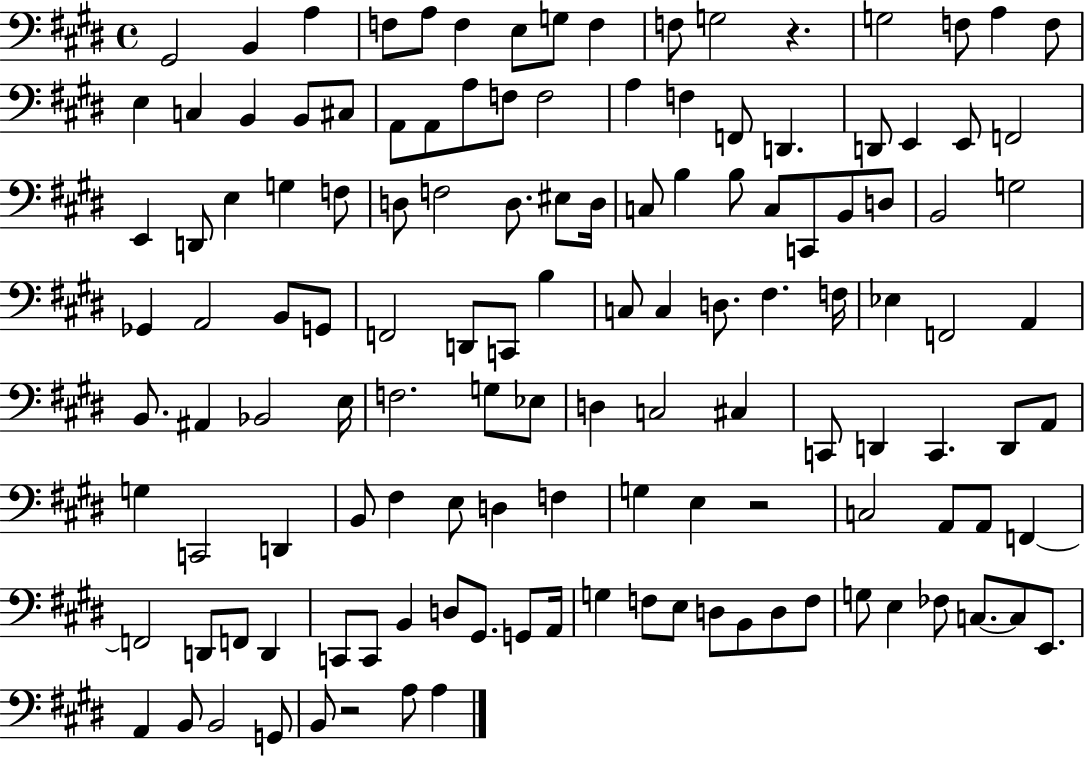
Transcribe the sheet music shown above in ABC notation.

X:1
T:
M:C
L:1/8
K:E clef=bass
G,,4 B,,2 A,2 | =F, A, =F,2 E, =G, =F,2 | =F, =G,4 z3 | =G,4 =F, A,2 =F, |
E,2 =C,2 B,,2 B,, ^C, | A,, A,, A, =F, =F,4 | A,2 =F,2 =F,, =D,,3 | =D,, E,,2 E,, =F,,4 |
E,,2 =D,, E,2 =G,2 =F, | =D, =F,4 =D,3/2 ^E, =D,/2 | =C, B,2 B, =C, =C,, B,, =D, | B,,4 =G,4 |
_G,,2 A,,4 B,, =G,, | =F,,4 =D,, =C,, B,2 | =C, =C,2 =D,3/2 F,3 =F,/2 | _E,2 =F,,4 A,,2 |
B,,3/2 ^A,,2 _B,,4 E,/2 | =F,6 =G, _E, | =D,2 =C,4 ^C,2 | =C,, =D,,2 =C,,3 =D,, A,, |
=G,2 =C,,4 =D,,2 | B,, F,2 E, =D,2 =F,2 | =G,2 E,2 z4 | =C,4 A,, A,, =F,,2- |
=F,,4 =D,, =F,, =D,,2 | =C,, =C,, B,,2 =D, G,,3/2 =G,, A,,/2 | =G,2 =F, E, =D, B,, =D, =F, | =G, E,2 _F, =C,3/2- =C, E,,3/2 |
A,,2 B,, B,,4 =G,, | B,, z4 A, A,2 |]